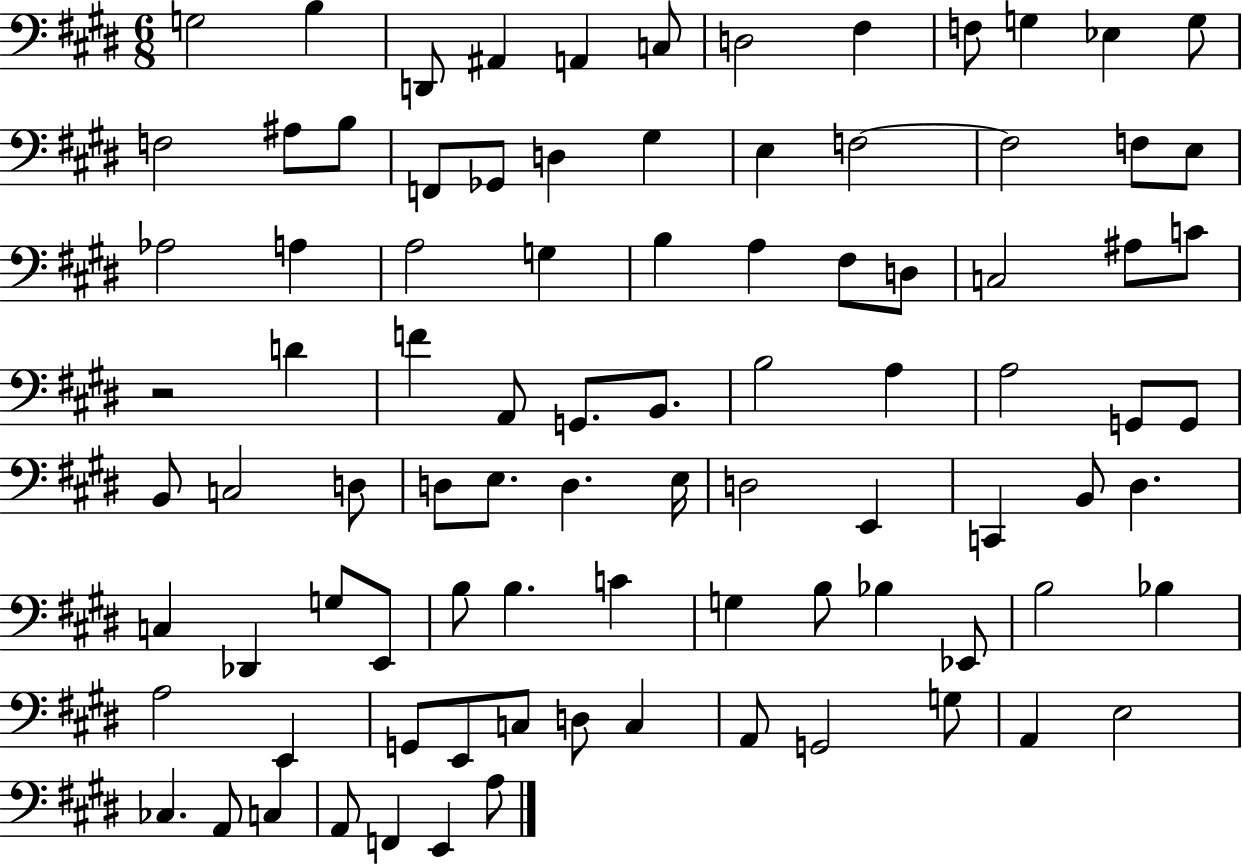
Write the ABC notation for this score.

X:1
T:
M:6/8
L:1/8
K:E clef=bass
=G,4 B,2 | =D,, ^A,,2 =A,,2 =C, | =D,4 F,2 | =F, =G,2 _E,2 =G, |
=F,4 ^A, B, | =F,, _G,, =D,2 ^G,2 | E,2 =F,4- | =F,4 =F, E, |
_A,4 =A,2 | A,4 =G,2 | B,2 A,2 F, =D, | =C,4 ^A, =C |
z4 =D2 | =F2 A,, =G,,3/2 B,,3/2 | B,4 A,2 | A,4 =G,, =G,, |
B,, =C,4 =D, | =D, E,3/2 =D,3 E,/2 | =D,4 E,,2 | =C,,2 B,, D,3 |
=C,2 _D,,2 =G, E,, | B, B,3 =C2 | =G,2 B, _B,2 _E,, | B,4 _B,2 |
A,4 E,,2 | =G,, E,, =C, =D, =C,2 | A,, =G,,4 =G, | A,,2 E,4 |
_C,3 A,, =C,2 | A,, =F,,2 E,,2 A, |]